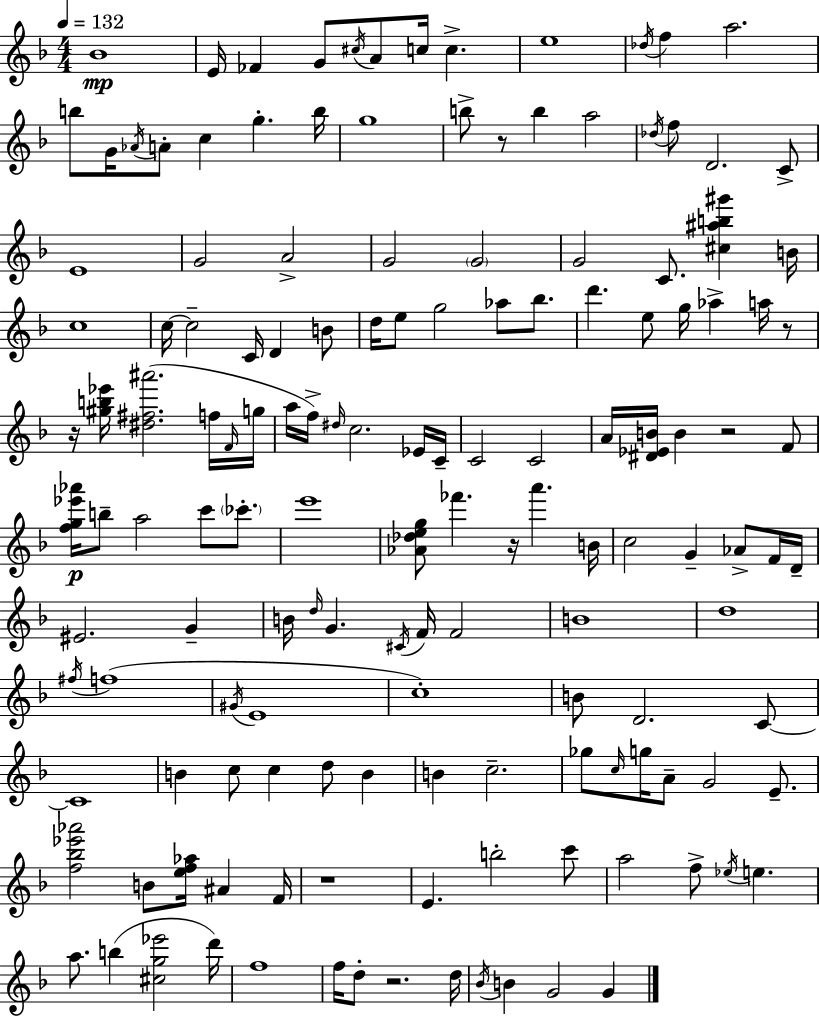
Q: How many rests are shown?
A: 7